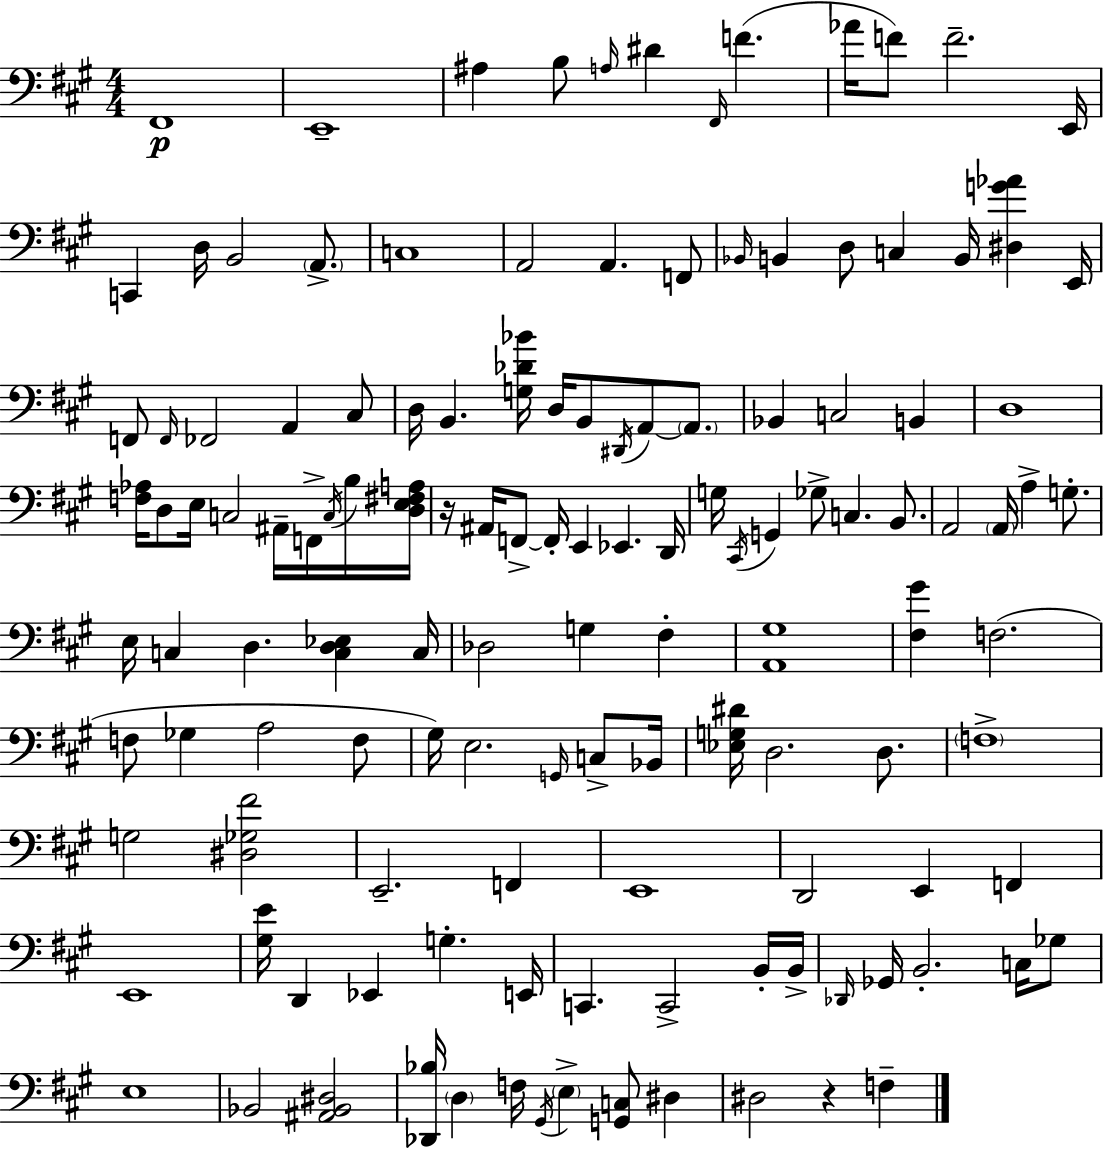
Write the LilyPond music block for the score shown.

{
  \clef bass
  \numericTimeSignature
  \time 4/4
  \key a \major
  fis,1\p | e,1-- | ais4 b8 \grace { a16 } dis'4 \grace { fis,16 } f'4.( | aes'16 f'8) f'2.-- e,16 | \break c,4 d16 b,2 \parenthesize a,8.-> | c1 | a,2 a,4. f,8 | \grace { bes,16 } b,4 d8 c4 b,16 <dis g' aes'>4 e,16 | \break f,8 \grace { f,16 } fes,2 a,4 cis8 | d16 b,4. <g des' bes'>16 d16 b,8 \acciaccatura { dis,16 } a,8~ \parenthesize a,8. | bes,4 c2 b,4 | d1 | \break <f aes>16 d8 e16 c2 ais,16-- f,16-> \acciaccatura { c16 } b16 <d e fis a>16 | r16 ais,16 f,8->~ f,16-. e,4 ees,4. d,16 | g16 \acciaccatura { cis,16 } g,4 ges8-> c4. b,8. | a,2 \parenthesize a,16 a4-> g8.-. | \break e16 c4 d4. <c d ees>4 c16 | des2 g4 fis4-. | <a, gis>1 | <fis gis'>4 f2.( | \break f8 ges4 a2 f8 | gis16) e2. \grace { g,16 } c8-> bes,16 | <ees g dis'>16 d2. d8. | \parenthesize f1-> | \break g2 <dis ges fis'>2 | e,2.-- f,4 | e,1 | d,2 e,4 f,4 | \break e,1 | <gis e'>16 d,4 ees,4 g4.-. e,16 | c,4. c,2-> b,16-. b,16-> | \grace { des,16 } ges,16 b,2.-. c16 ges8 | \break e1 | bes,2 <ais, bes, dis>2 | <des, bes>16 \parenthesize d4 f16 \acciaccatura { gis,16 } \parenthesize e4-> <g, c>8 dis4 | dis2 r4 f4-- | \break \bar "|."
}